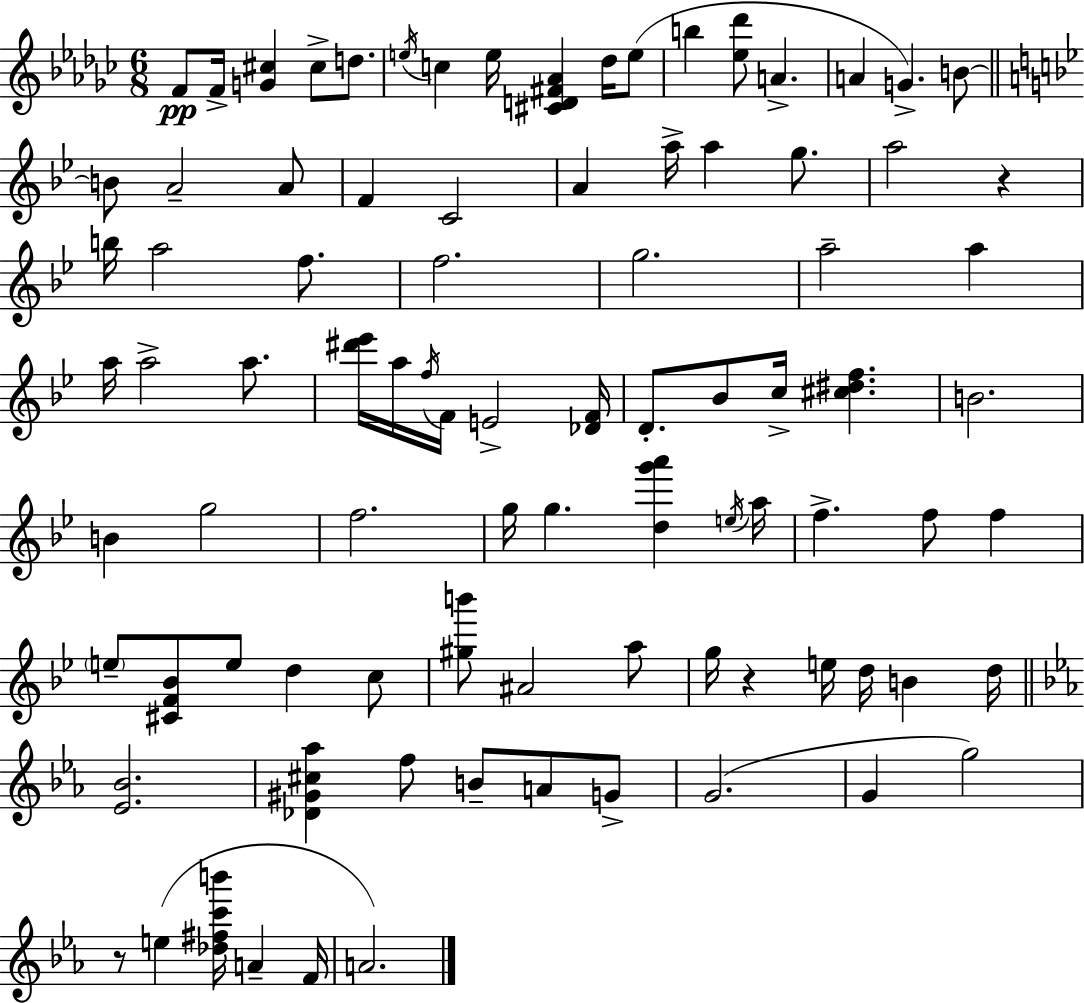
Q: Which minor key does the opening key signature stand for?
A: Eb minor